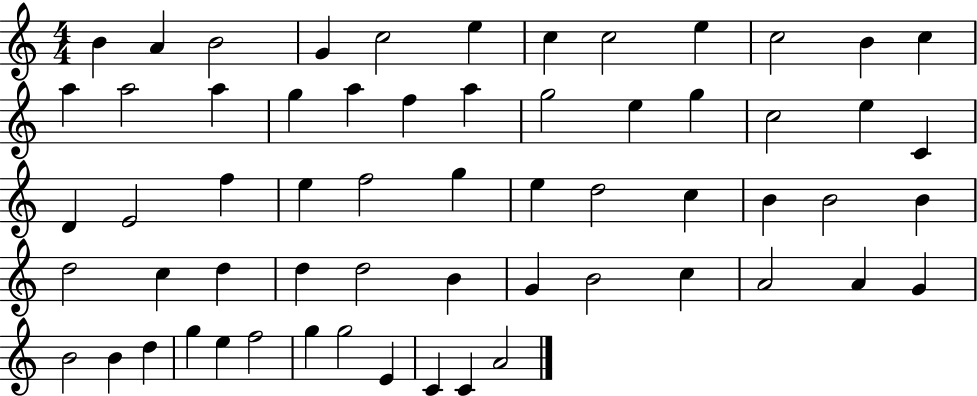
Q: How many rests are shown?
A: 0